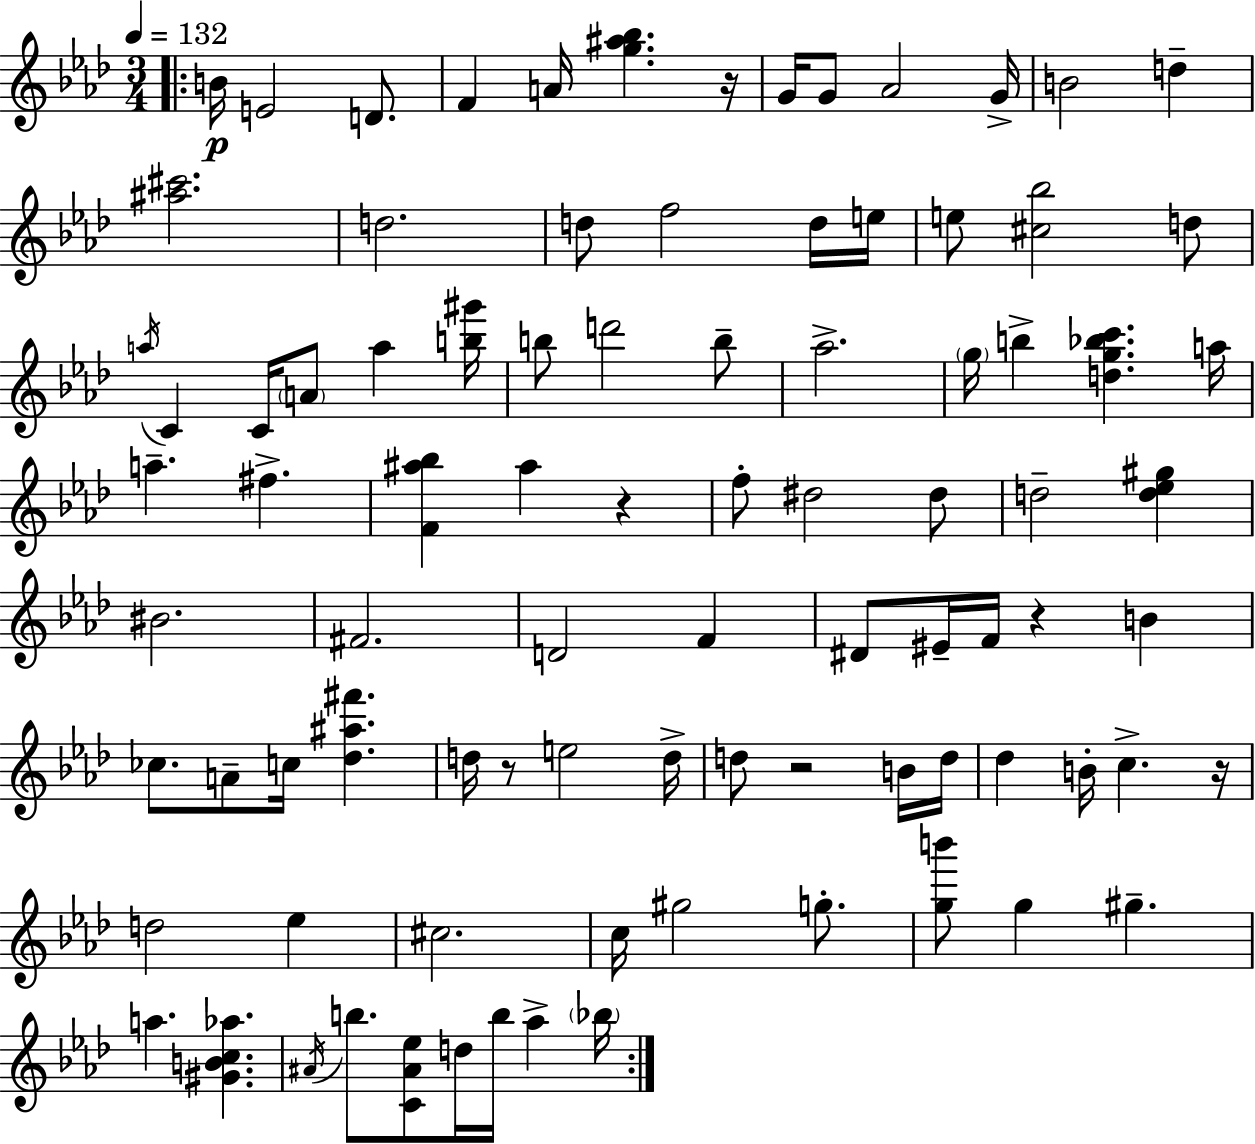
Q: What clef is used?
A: treble